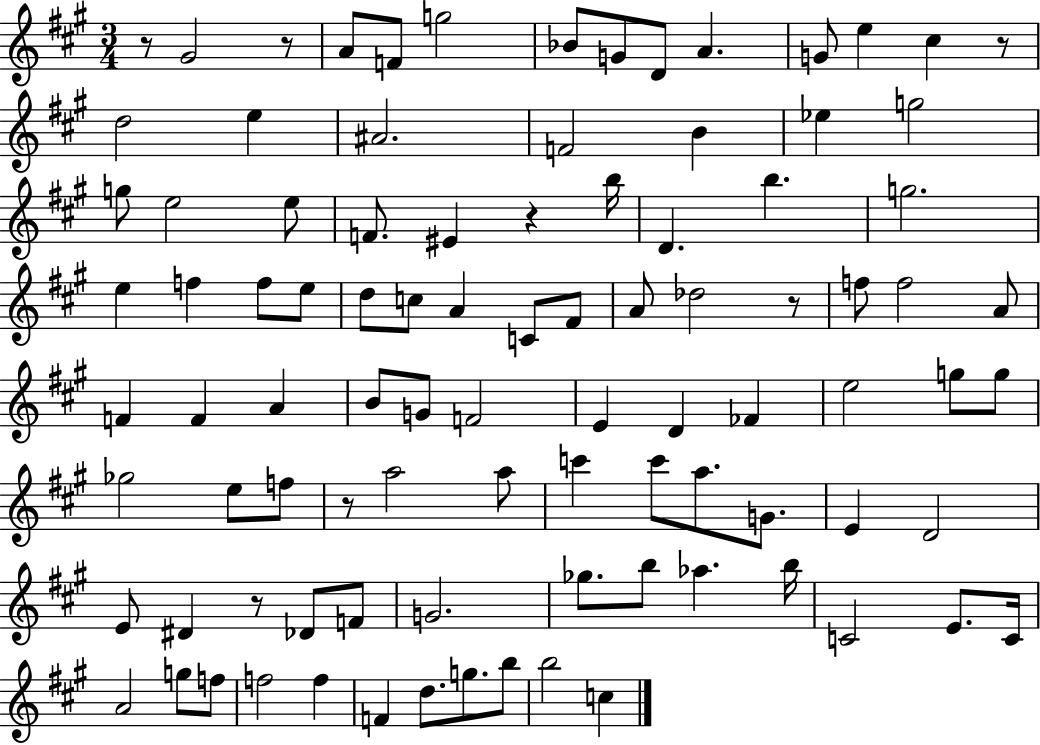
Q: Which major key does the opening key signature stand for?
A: A major